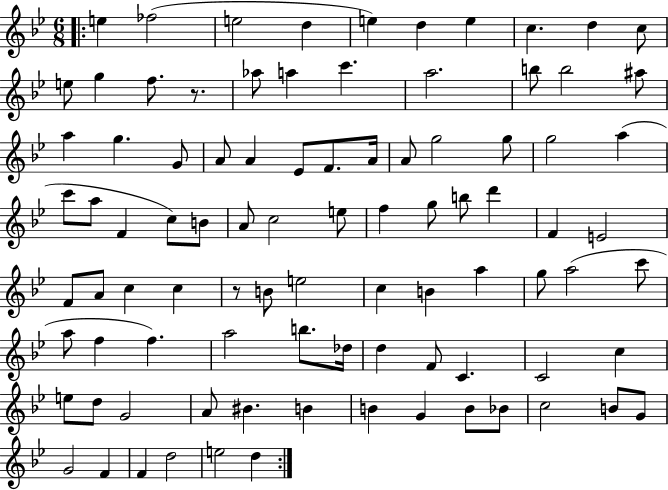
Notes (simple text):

E5/q Fb5/h E5/h D5/q E5/q D5/q E5/q C5/q. D5/q C5/e E5/e G5/q F5/e. R/e. Ab5/e A5/q C6/q. A5/h. B5/e B5/h A#5/e A5/q G5/q. G4/e A4/e A4/q Eb4/e F4/e. A4/s A4/e G5/h G5/e G5/h A5/q C6/e A5/e F4/q C5/e B4/e A4/e C5/h E5/e F5/q G5/e B5/e D6/q F4/q E4/h F4/e A4/e C5/q C5/q R/e B4/e E5/h C5/q B4/q A5/q G5/e A5/h C6/e A5/e F5/q F5/q. A5/h B5/e. Db5/s D5/q F4/e C4/q. C4/h C5/q E5/e D5/e G4/h A4/e B#4/q. B4/q B4/q G4/q B4/e Bb4/e C5/h B4/e G4/e G4/h F4/q F4/q D5/h E5/h D5/q